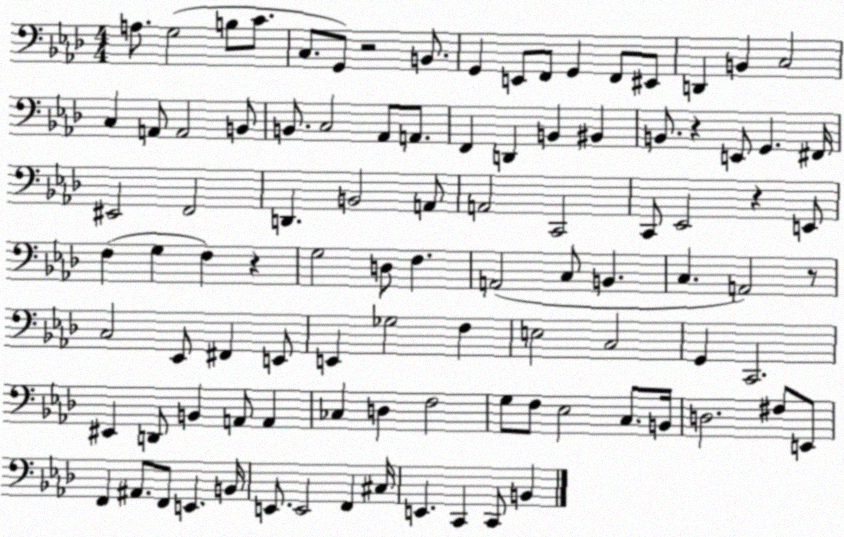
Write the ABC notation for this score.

X:1
T:
M:4/4
L:1/8
K:Ab clef=bass
=A,3/2 (G,4 =B, C3/2 | C,3/2 G,,) z4 =B,,3/2 | G,,2 =E,, F,, G,,2 F,, ^E,, | =D,,2 =B,,2 C,4 |
C,2 =A,, =A,,4 =B,, | =B,,3/2 C,4 A,, =A,,3/2 | F,,2 =D,,2 =B,,2 ^B,,2 | =B,,3/2 z2 =E,, G,,3 ^F,,/2 |
^E,,4 F,,4 | =D,,3 =B,,4 =A,, | =A,,4 C,,4 | C,, E,,4 z2 =E,, |
(F,2 G,2 F,2) z2 | G,4 =D, F,3 | (=A,,4 C, =B,,3 | C,3 =A,,4) z |
C,4 E,, ^F,,2 =E,, | =E,,2 _G,4 F,2 | =E,4 C,4 | G,,2 C,,6 |
^E,,2 =D,, =B,,2 =A,, =A,,2 | _C,2 =D,2 F,4 | G, F, E,4 C,3/2 =B,,/2 | =D,6 ^F, =E,, |
F,,2 ^A,,3/2 F,, =E,,3 =B,,/2 | =E,,3/2 =E,,4 F,,2 ^C,/2 | =E,,3 C,,2 C,, =B,,2 |]